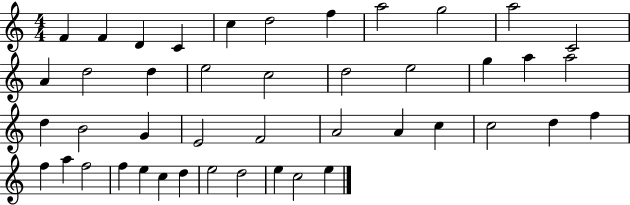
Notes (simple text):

F4/q F4/q D4/q C4/q C5/q D5/h F5/q A5/h G5/h A5/h C4/h A4/q D5/h D5/q E5/h C5/h D5/h E5/h G5/q A5/q A5/h D5/q B4/h G4/q E4/h F4/h A4/h A4/q C5/q C5/h D5/q F5/q F5/q A5/q F5/h F5/q E5/q C5/q D5/q E5/h D5/h E5/q C5/h E5/q